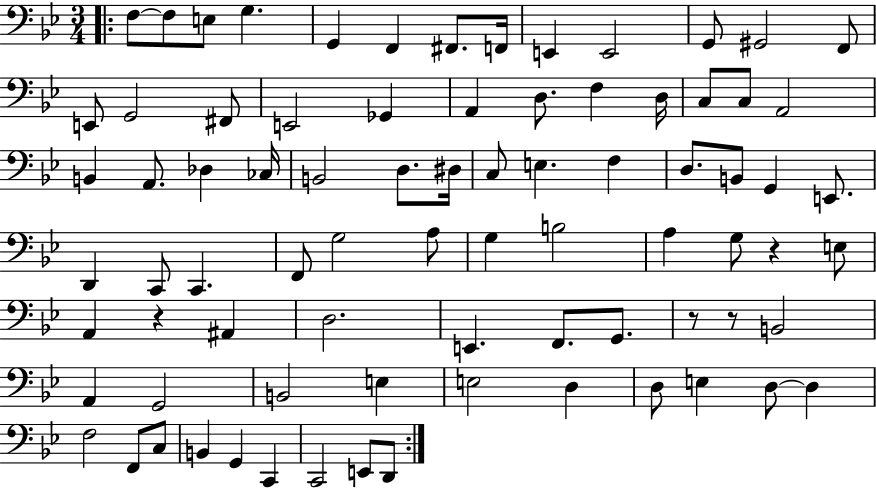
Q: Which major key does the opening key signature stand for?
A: Bb major